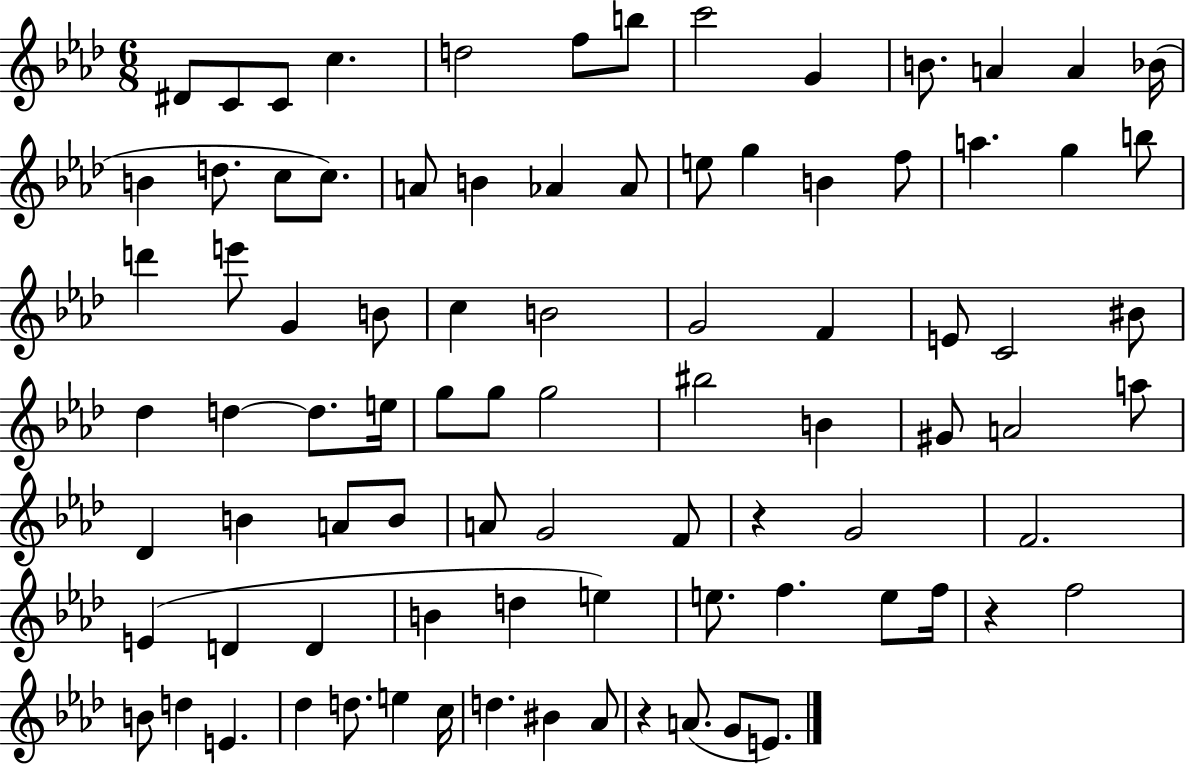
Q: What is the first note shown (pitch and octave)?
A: D#4